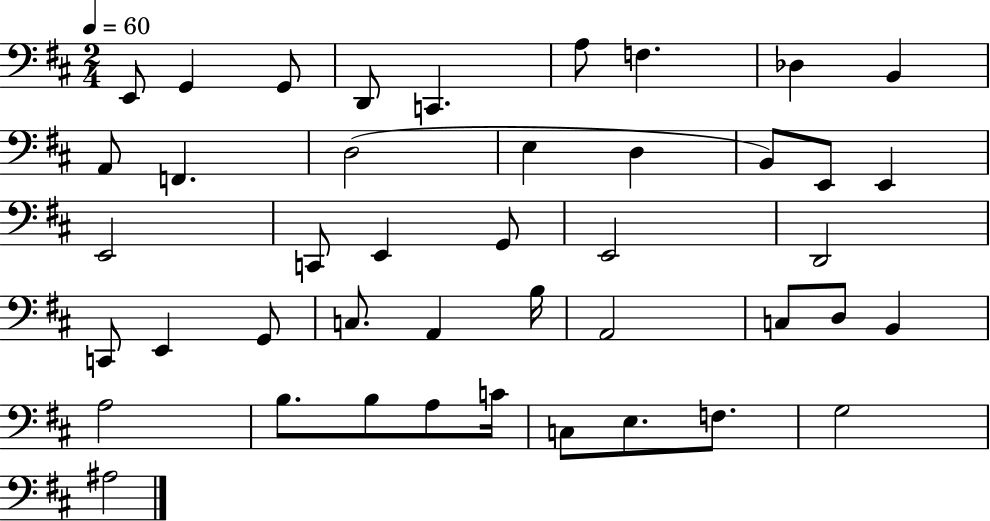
E2/e G2/q G2/e D2/e C2/q. A3/e F3/q. Db3/q B2/q A2/e F2/q. D3/h E3/q D3/q B2/e E2/e E2/q E2/h C2/e E2/q G2/e E2/h D2/h C2/e E2/q G2/e C3/e. A2/q B3/s A2/h C3/e D3/e B2/q A3/h B3/e. B3/e A3/e C4/s C3/e E3/e. F3/e. G3/h A#3/h